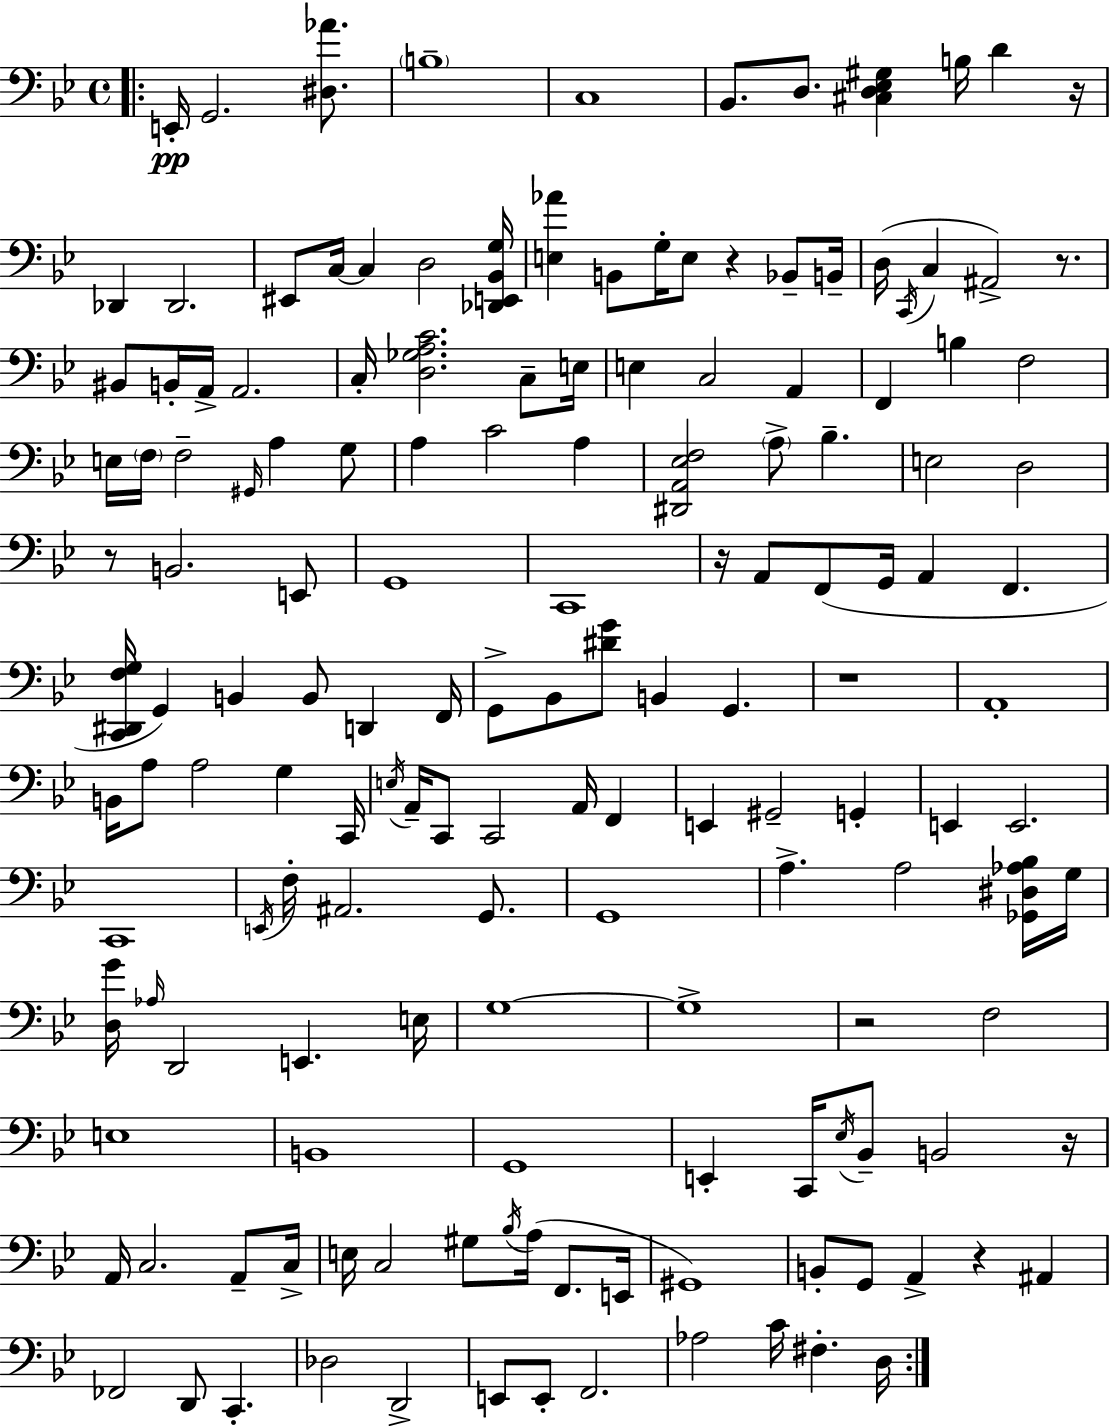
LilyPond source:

{
  \clef bass
  \time 4/4
  \defaultTimeSignature
  \key g \minor
  \repeat volta 2 { \bar ".|:" e,16-.\pp g,2. <dis aes'>8. | \parenthesize b1-- | c1 | bes,8. d8. <cis d ees gis>4 b16 d'4 r16 | \break des,4 des,2. | eis,8 c16~ c4 d2 <des, e, bes, g>16 | <e aes'>4 b,8 g16-. e8 r4 bes,8-- b,16-- | d16( \acciaccatura { c,16 } c4 ais,2->) r8. | \break bis,8 b,16-. a,16-> a,2. | c16-. <d ges a c'>2. c8-- e16 | e4 c2 a,4 | f,4 b4 f2 | \break e16 \parenthesize f16 f2-- \grace { gis,16 } a4 g8 | a4 c'2 a4 | <dis, a, ees f>2 \parenthesize a8-> bes4.-- | e2 d2 | \break r8 b,2. e,8 | g,1 | c,1 | r16 a,8 f,8( g,16 a,4 f,4. | \break <c, dis, f g>16 g,4) b,4 b,8 d,4 f,16 | g,8-> bes,8 <dis' g'>8 b,4 g,4. | r1 | a,1-. | \break b,16 a8 a2 g4 c,16 | \acciaccatura { e16 } a,16-- c,8 c,2 a,16 f,4 | e,4 gis,2-- g,4-. | e,4 e,2. | \break c,1 | \acciaccatura { e,16 } f16-. ais,2. g,8. | g,1 | a4.-> a2 <ges, dis aes bes>16 g16 | \break <d g'>16 \grace { aes16 } d,2 e,4. e16 | g1~ | g1-> | r2 f2 | \break e1 | b,1 | g,1 | e,4-. c,16 \acciaccatura { ees16 } bes,8-- b,2 r16 | \break a,16 c2. a,8-- c16-> | e16 c2 gis8 \acciaccatura { bes16 } a16( f,8. e,16 | gis,1) | b,8-. g,8 a,4-> r4 ais,4 | \break fes,2 d,8 c,4.-. | des2 d,2-> | e,8 e,8-. f,2. | aes2 c'16 fis4.-. d16 | \break }
}